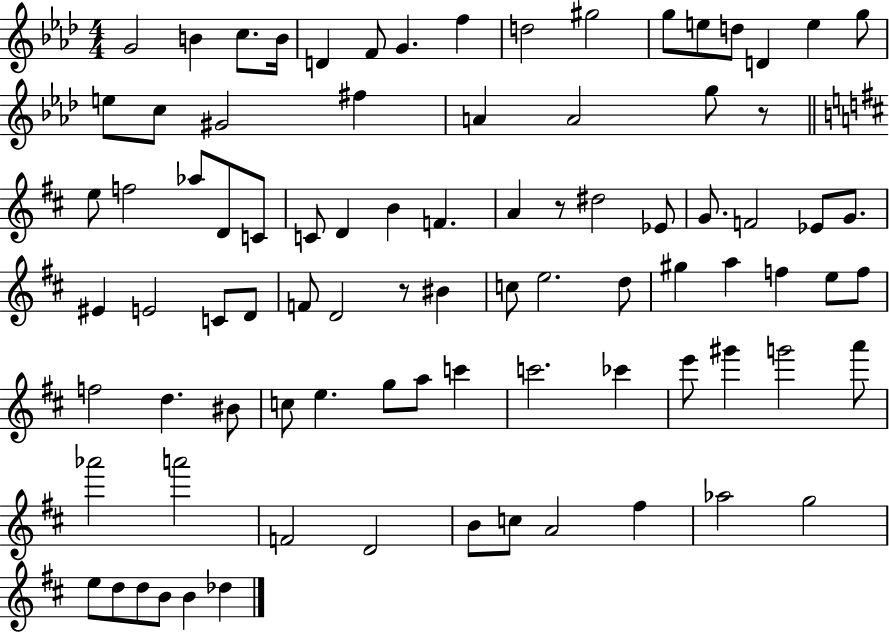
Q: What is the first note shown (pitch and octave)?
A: G4